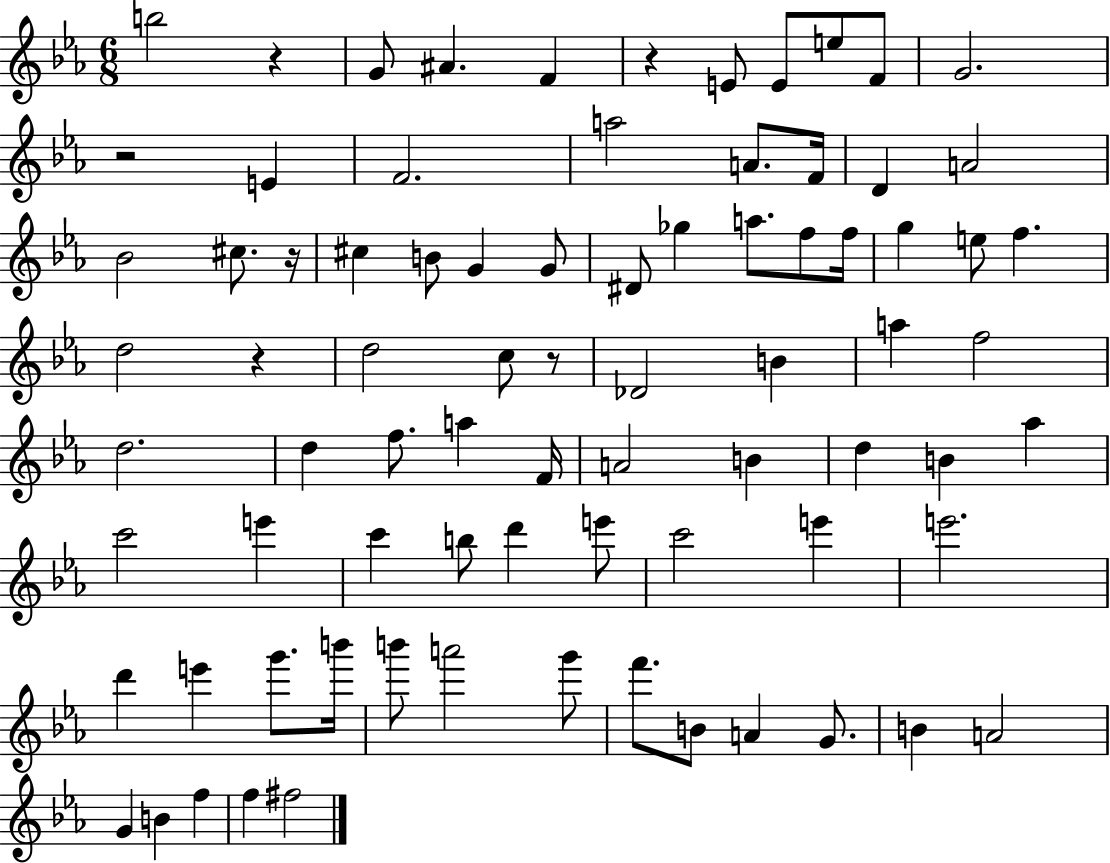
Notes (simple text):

B5/h R/q G4/e A#4/q. F4/q R/q E4/e E4/e E5/e F4/e G4/h. R/h E4/q F4/h. A5/h A4/e. F4/s D4/q A4/h Bb4/h C#5/e. R/s C#5/q B4/e G4/q G4/e D#4/e Gb5/q A5/e. F5/e F5/s G5/q E5/e F5/q. D5/h R/q D5/h C5/e R/e Db4/h B4/q A5/q F5/h D5/h. D5/q F5/e. A5/q F4/s A4/h B4/q D5/q B4/q Ab5/q C6/h E6/q C6/q B5/e D6/q E6/e C6/h E6/q E6/h. D6/q E6/q G6/e. B6/s B6/e A6/h G6/e F6/e. B4/e A4/q G4/e. B4/q A4/h G4/q B4/q F5/q F5/q F#5/h